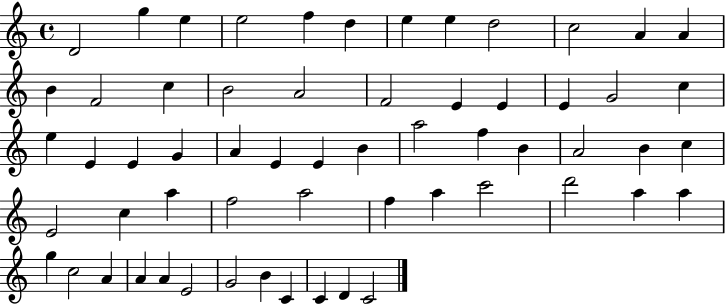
{
  \clef treble
  \time 4/4
  \defaultTimeSignature
  \key c \major
  d'2 g''4 e''4 | e''2 f''4 d''4 | e''4 e''4 d''2 | c''2 a'4 a'4 | \break b'4 f'2 c''4 | b'2 a'2 | f'2 e'4 e'4 | e'4 g'2 c''4 | \break e''4 e'4 e'4 g'4 | a'4 e'4 e'4 b'4 | a''2 f''4 b'4 | a'2 b'4 c''4 | \break e'2 c''4 a''4 | f''2 a''2 | f''4 a''4 c'''2 | d'''2 a''4 a''4 | \break g''4 c''2 a'4 | a'4 a'4 e'2 | g'2 b'4 c'4 | c'4 d'4 c'2 | \break \bar "|."
}